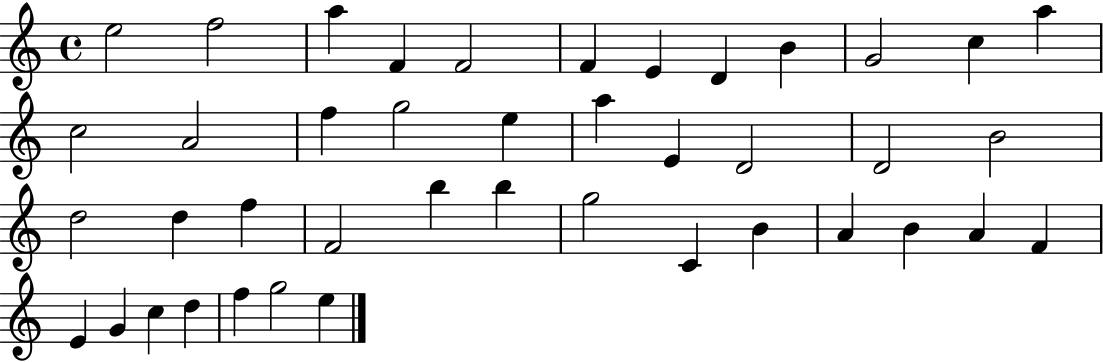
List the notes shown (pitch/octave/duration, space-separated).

E5/h F5/h A5/q F4/q F4/h F4/q E4/q D4/q B4/q G4/h C5/q A5/q C5/h A4/h F5/q G5/h E5/q A5/q E4/q D4/h D4/h B4/h D5/h D5/q F5/q F4/h B5/q B5/q G5/h C4/q B4/q A4/q B4/q A4/q F4/q E4/q G4/q C5/q D5/q F5/q G5/h E5/q